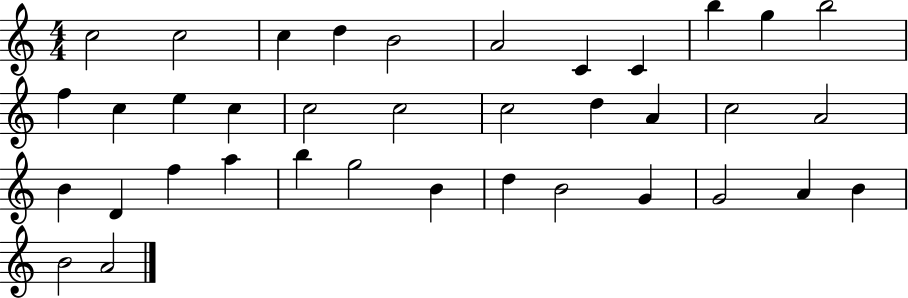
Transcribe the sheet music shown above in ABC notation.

X:1
T:
M:4/4
L:1/8
K:C
c4 c4 | c2 d2 B4 | A4 C2 C2 | b2 g2 b4 |
f2 c2 e2 c2 | c4 c4 | c4 d2 A2 | c4 A4 |
B2 D2 f2 a2 | b2 g4 B2 | d2 B4 G2 | G4 A2 B2 |
B4 A4 |]